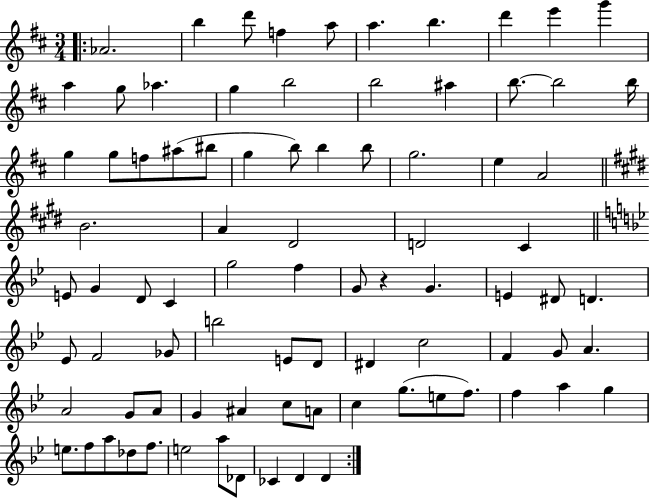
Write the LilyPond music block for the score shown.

{
  \clef treble
  \numericTimeSignature
  \time 3/4
  \key d \major
  \repeat volta 2 { \bar ".|:" aes'2. | b''4 d'''8 f''4 a''8 | a''4. b''4. | d'''4 e'''4 g'''4 | \break a''4 g''8 aes''4. | g''4 b''2 | b''2 ais''4 | b''8.~ b''2 b''16 | \break g''4 g''8 f''8 ais''8( bis''8 | g''4 b''8) b''4 b''8 | g''2. | e''4 a'2 | \break \bar "||" \break \key e \major b'2. | a'4 dis'2 | d'2 cis'4 | \bar "||" \break \key bes \major e'8 g'4 d'8 c'4 | g''2 f''4 | g'8 r4 g'4. | e'4 dis'8 d'4. | \break ees'8 f'2 ges'8 | b''2 e'8 d'8 | dis'4 c''2 | f'4 g'8 a'4. | \break a'2 g'8 a'8 | g'4 ais'4 c''8 a'8 | c''4 g''8.( e''8 f''8.) | f''4 a''4 g''4 | \break e''8. f''8 a''8 des''8 f''8. | e''2 a''8 des'8 | ces'4 d'4 d'4 | }
}